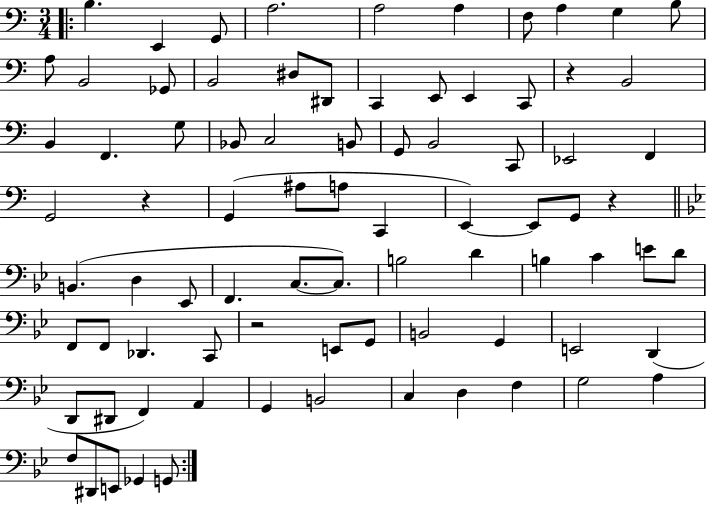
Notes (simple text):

B3/q. E2/q G2/e A3/h. A3/h A3/q F3/e A3/q G3/q B3/e A3/e B2/h Gb2/e B2/h D#3/e D#2/e C2/q E2/e E2/q C2/e R/q B2/h B2/q F2/q. G3/e Bb2/e C3/h B2/e G2/e B2/h C2/e Eb2/h F2/q G2/h R/q G2/q A#3/e A3/e C2/q E2/q E2/e G2/e R/q B2/q. D3/q Eb2/e F2/q. C3/e. C3/e. B3/h D4/q B3/q C4/q E4/e D4/e F2/e F2/e Db2/q. C2/e R/h E2/e G2/e B2/h G2/q E2/h D2/q D2/e D#2/e F2/q A2/q G2/q B2/h C3/q D3/q F3/q G3/h A3/q F3/e D#2/e E2/e Gb2/q G2/e